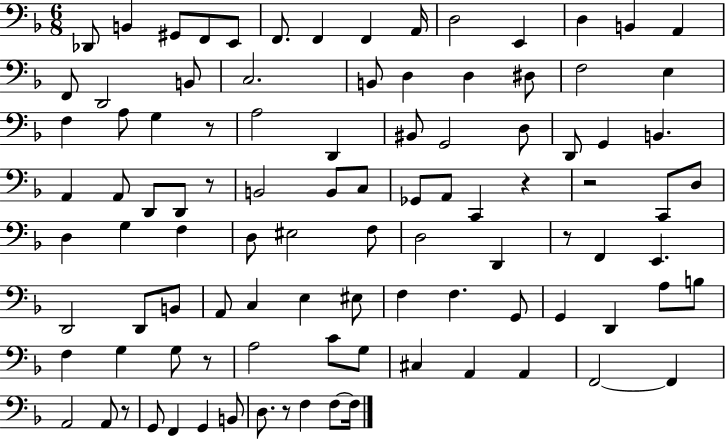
Db2/e B2/q G#2/e F2/e E2/e F2/e. F2/q F2/q A2/s D3/h E2/q D3/q B2/q A2/q F2/e D2/h B2/e C3/h. B2/e D3/q D3/q D#3/e F3/h E3/q F3/q A3/e G3/q R/e A3/h D2/q B#2/e G2/h D3/e D2/e G2/q B2/q. A2/q A2/e D2/e D2/e R/e B2/h B2/e C3/e Gb2/e A2/e C2/q R/q R/h C2/e D3/e D3/q G3/q F3/q D3/e E#3/h F3/e D3/h D2/q R/e F2/q E2/q. D2/h D2/e B2/e A2/e C3/q E3/q E#3/e F3/q F3/q. G2/e G2/q D2/q A3/e B3/e F3/q G3/q G3/e R/e A3/h C4/e G3/e C#3/q A2/q A2/q F2/h F2/q A2/h A2/e R/e G2/e F2/q G2/q B2/e D3/e. R/e F3/q F3/e F3/s